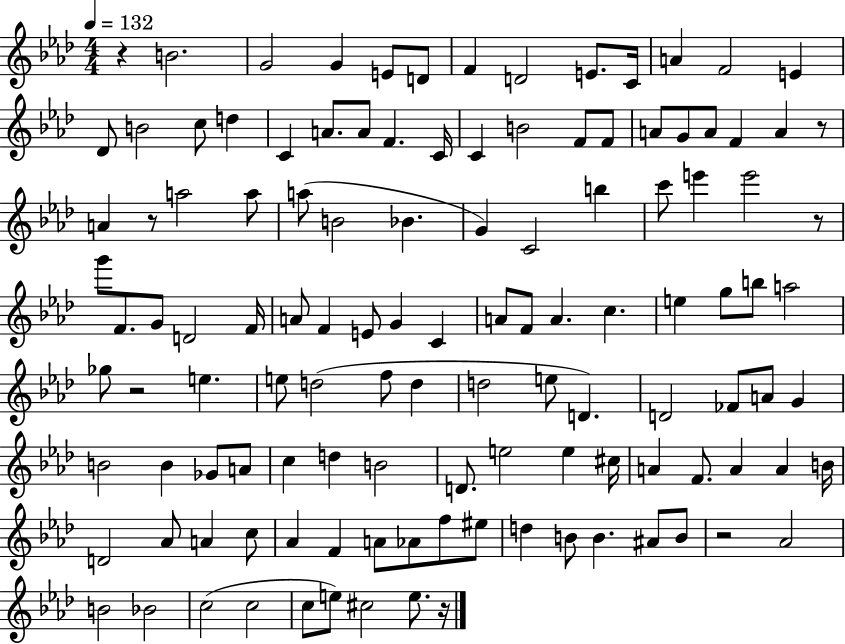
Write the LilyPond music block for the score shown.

{
  \clef treble
  \numericTimeSignature
  \time 4/4
  \key aes \major
  \tempo 4 = 132
  r4 b'2. | g'2 g'4 e'8 d'8 | f'4 d'2 e'8. c'16 | a'4 f'2 e'4 | \break des'8 b'2 c''8 d''4 | c'4 a'8. a'8 f'4. c'16 | c'4 b'2 f'8 f'8 | a'8 g'8 a'8 f'4 a'4 r8 | \break a'4 r8 a''2 a''8 | a''8( b'2 bes'4. | g'4) c'2 b''4 | c'''8 e'''4 e'''2 r8 | \break g'''8 f'8. g'8 d'2 f'16 | a'8 f'4 e'8 g'4 c'4 | a'8 f'8 a'4. c''4. | e''4 g''8 b''8 a''2 | \break ges''8 r2 e''4. | e''8 d''2( f''8 d''4 | d''2 e''8 d'4.) | d'2 fes'8 a'8 g'4 | \break b'2 b'4 ges'8 a'8 | c''4 d''4 b'2 | d'8. e''2 e''4 cis''16 | a'4 f'8. a'4 a'4 b'16 | \break d'2 aes'8 a'4 c''8 | aes'4 f'4 a'8 aes'8 f''8 eis''8 | d''4 b'8 b'4. ais'8 b'8 | r2 aes'2 | \break b'2 bes'2 | c''2( c''2 | c''8 e''8) cis''2 e''8. r16 | \bar "|."
}